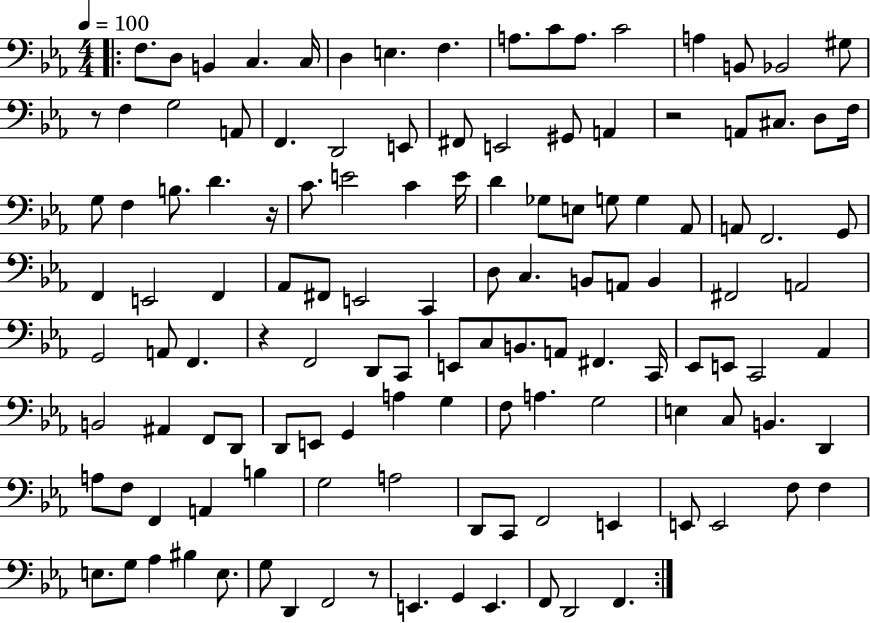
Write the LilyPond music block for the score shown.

{
  \clef bass
  \numericTimeSignature
  \time 4/4
  \key ees \major
  \tempo 4 = 100
  \repeat volta 2 { \bar ".|:" f8. d8 b,4 c4. c16 | d4 e4. f4. | a8. c'8 a8. c'2 | a4 b,8 bes,2 gis8 | \break r8 f4 g2 a,8 | f,4. d,2 e,8 | fis,8 e,2 gis,8 a,4 | r2 a,8 cis8. d8 f16 | \break g8 f4 b8. d'4. r16 | c'8. e'2 c'4 e'16 | d'4 ges8 e8 g8 g4 aes,8 | a,8 f,2. g,8 | \break f,4 e,2 f,4 | aes,8 fis,8 e,2 c,4 | d8 c4. b,8 a,8 b,4 | fis,2 a,2 | \break g,2 a,8 f,4. | r4 f,2 d,8 c,8 | e,8 c8 b,8. a,8 fis,4. c,16 | ees,8 e,8 c,2 aes,4 | \break b,2 ais,4 f,8 d,8 | d,8 e,8 g,4 a4 g4 | f8 a4. g2 | e4 c8 b,4. d,4 | \break a8 f8 f,4 a,4 b4 | g2 a2 | d,8 c,8 f,2 e,4 | e,8 e,2 f8 f4 | \break e8. g8 aes4 bis4 e8. | g8 d,4 f,2 r8 | e,4. g,4 e,4. | f,8 d,2 f,4. | \break }
}